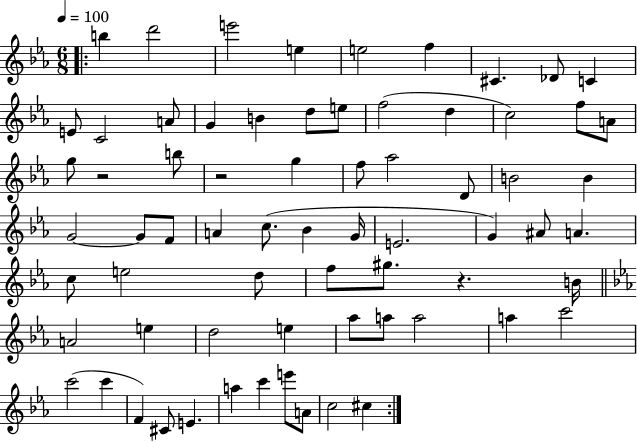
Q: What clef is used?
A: treble